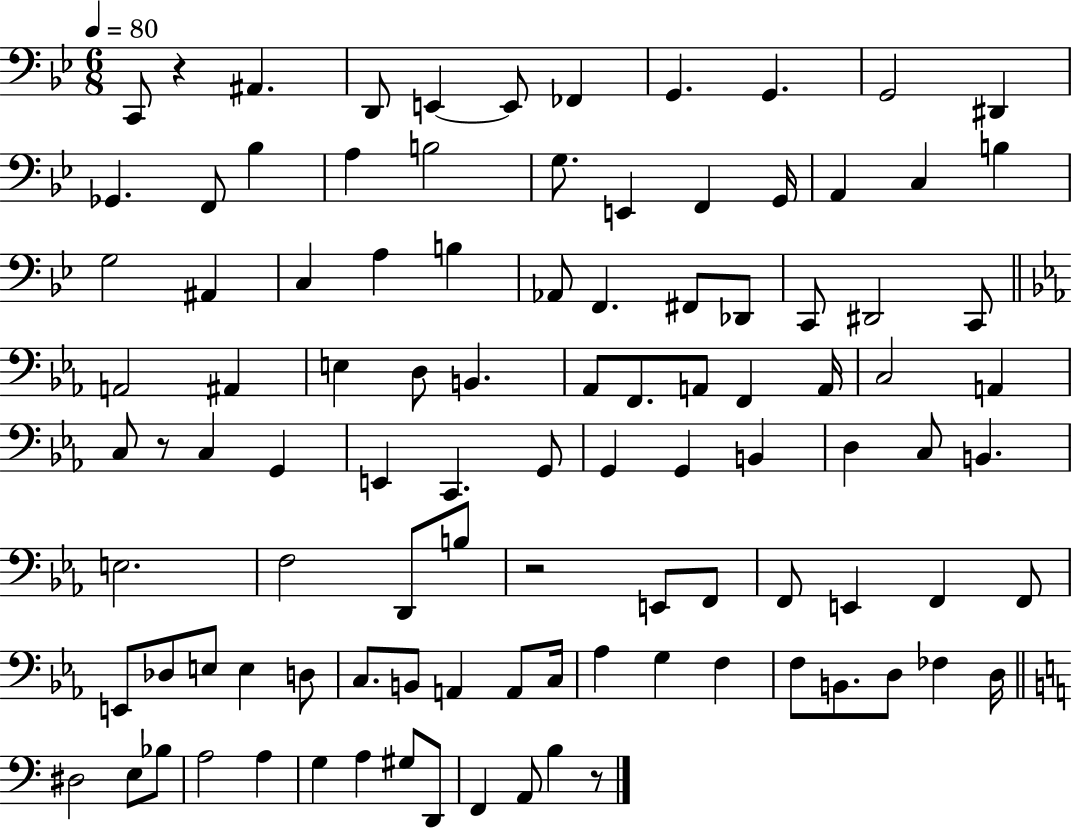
C2/e R/q A#2/q. D2/e E2/q E2/e Fb2/q G2/q. G2/q. G2/h D#2/q Gb2/q. F2/e Bb3/q A3/q B3/h G3/e. E2/q F2/q G2/s A2/q C3/q B3/q G3/h A#2/q C3/q A3/q B3/q Ab2/e F2/q. F#2/e Db2/e C2/e D#2/h C2/e A2/h A#2/q E3/q D3/e B2/q. Ab2/e F2/e. A2/e F2/q A2/s C3/h A2/q C3/e R/e C3/q G2/q E2/q C2/q. G2/e G2/q G2/q B2/q D3/q C3/e B2/q. E3/h. F3/h D2/e B3/e R/h E2/e F2/e F2/e E2/q F2/q F2/e E2/e Db3/e E3/e E3/q D3/e C3/e. B2/e A2/q A2/e C3/s Ab3/q G3/q F3/q F3/e B2/e. D3/e Fb3/q D3/s D#3/h E3/e Bb3/e A3/h A3/q G3/q A3/q G#3/e D2/e F2/q A2/e B3/q R/e